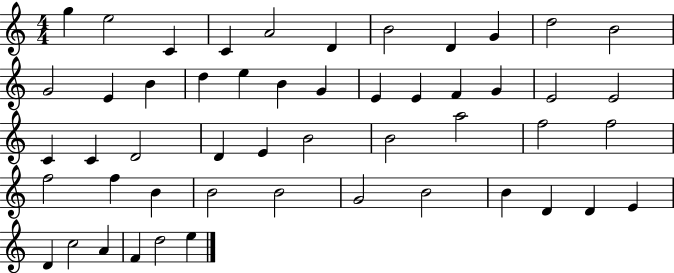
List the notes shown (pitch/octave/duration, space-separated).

G5/q E5/h C4/q C4/q A4/h D4/q B4/h D4/q G4/q D5/h B4/h G4/h E4/q B4/q D5/q E5/q B4/q G4/q E4/q E4/q F4/q G4/q E4/h E4/h C4/q C4/q D4/h D4/q E4/q B4/h B4/h A5/h F5/h F5/h F5/h F5/q B4/q B4/h B4/h G4/h B4/h B4/q D4/q D4/q E4/q D4/q C5/h A4/q F4/q D5/h E5/q